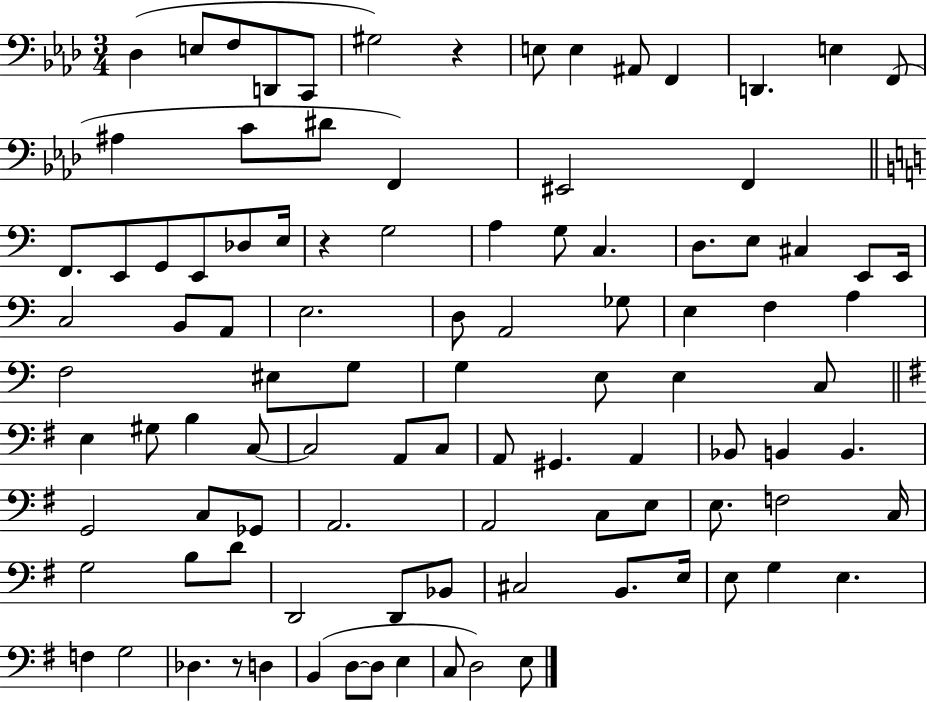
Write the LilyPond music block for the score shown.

{
  \clef bass
  \numericTimeSignature
  \time 3/4
  \key aes \major
  des4( e8 f8 d,8 c,8 | gis2) r4 | e8 e4 ais,8 f,4 | d,4. e4 f,8( | \break ais4 c'8 dis'8 f,4) | eis,2 f,4 | \bar "||" \break \key c \major f,8. e,8 g,8 e,8 des8 e16 | r4 g2 | a4 g8 c4. | d8. e8 cis4 e,8 e,16 | \break c2 b,8 a,8 | e2. | d8 a,2 ges8 | e4 f4 a4 | \break f2 eis8 g8 | g4 e8 e4 c8 | \bar "||" \break \key e \minor e4 gis8 b4 c8~ | c2 a,8 c8 | a,8 gis,4. a,4 | bes,8 b,4 b,4. | \break g,2 c8 ges,8 | a,2. | a,2 c8 e8 | e8. f2 c16 | \break g2 b8 d'8 | d,2 d,8 bes,8 | cis2 b,8. e16 | e8 g4 e4. | \break f4 g2 | des4. r8 d4 | b,4( d8~ d8 e4 | c8 d2) e8 | \break \bar "|."
}